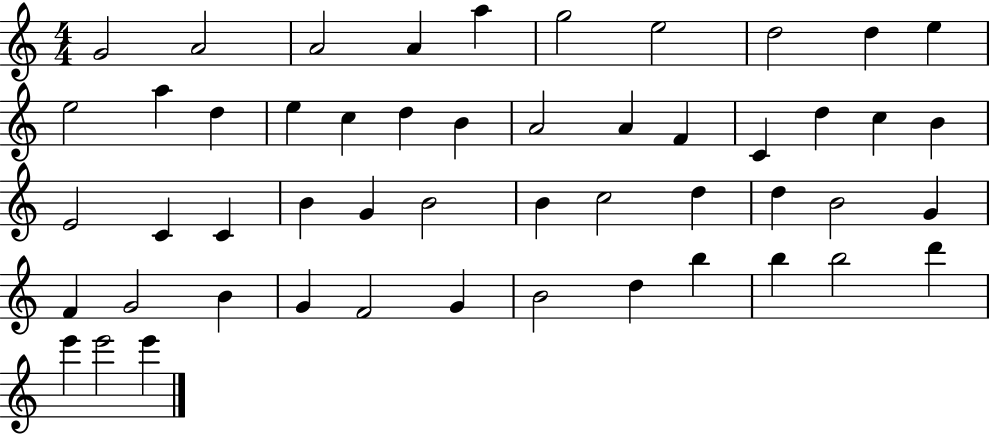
G4/h A4/h A4/h A4/q A5/q G5/h E5/h D5/h D5/q E5/q E5/h A5/q D5/q E5/q C5/q D5/q B4/q A4/h A4/q F4/q C4/q D5/q C5/q B4/q E4/h C4/q C4/q B4/q G4/q B4/h B4/q C5/h D5/q D5/q B4/h G4/q F4/q G4/h B4/q G4/q F4/h G4/q B4/h D5/q B5/q B5/q B5/h D6/q E6/q E6/h E6/q